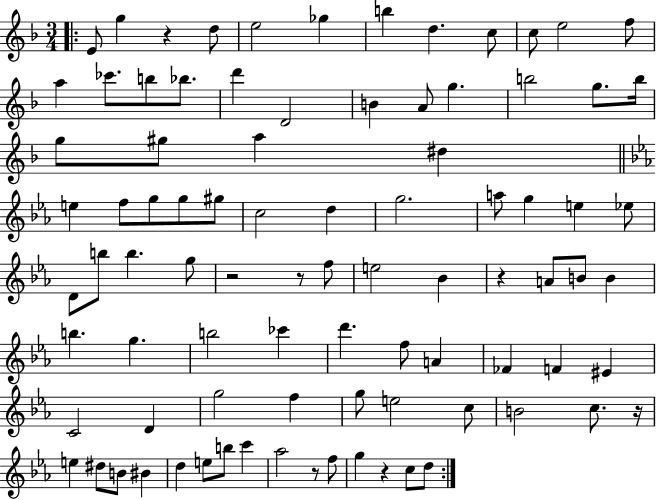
X:1
T:
M:3/4
L:1/8
K:F
|: E g2 z2 d | e4 _g2 | =b2 d3 c | c e4 f |
a2 _c'3/2 =b _b3/2 | d'2 D4 | =B2 A g3 | =b4 g3/2 =b/2 |
g ^g a2 ^d2 ||
K:Eb
=e2 f g g ^g | c4 d2 | g6 | =a g2 =e2 _e |
D =b =b3 g | z4 z f | =e4 B2 | z2 =A =B =B2 |
=b3 g3 | =b4 _c'2 | d'3 f =A2 | _F2 =F2 ^E2 |
C4 D2 | g4 f2 | g =e4 c | =B4 c3/2 z/2 |
=e2 ^d =B ^B2 | d2 =e =b c'2 | a4 z f | g2 z2 c d :|